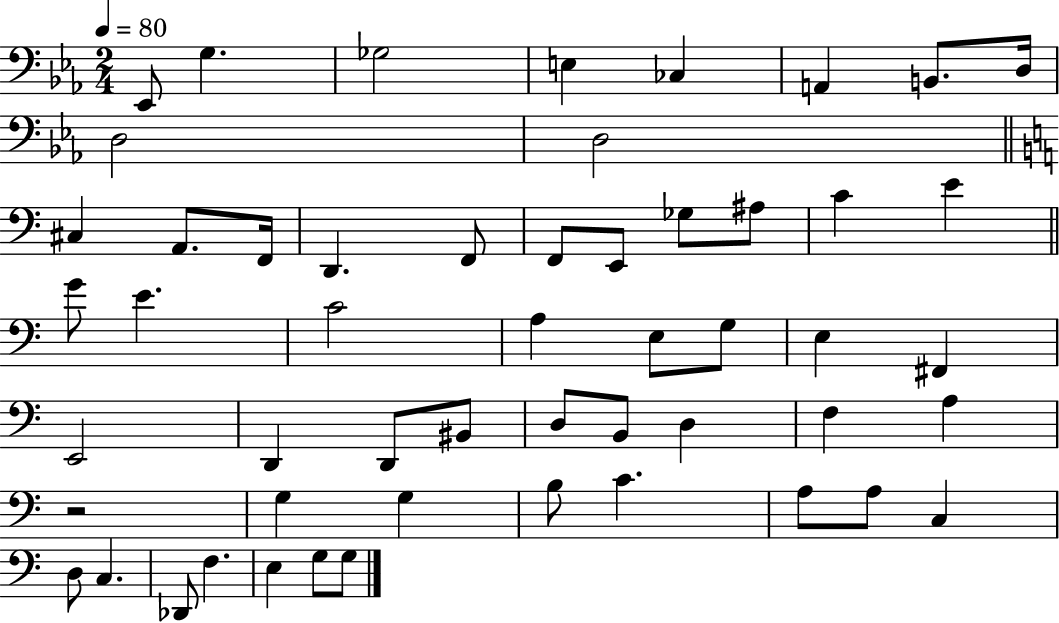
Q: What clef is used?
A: bass